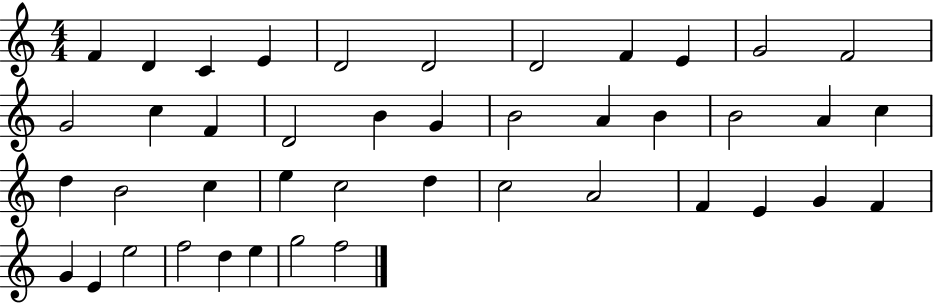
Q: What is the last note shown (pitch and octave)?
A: F5